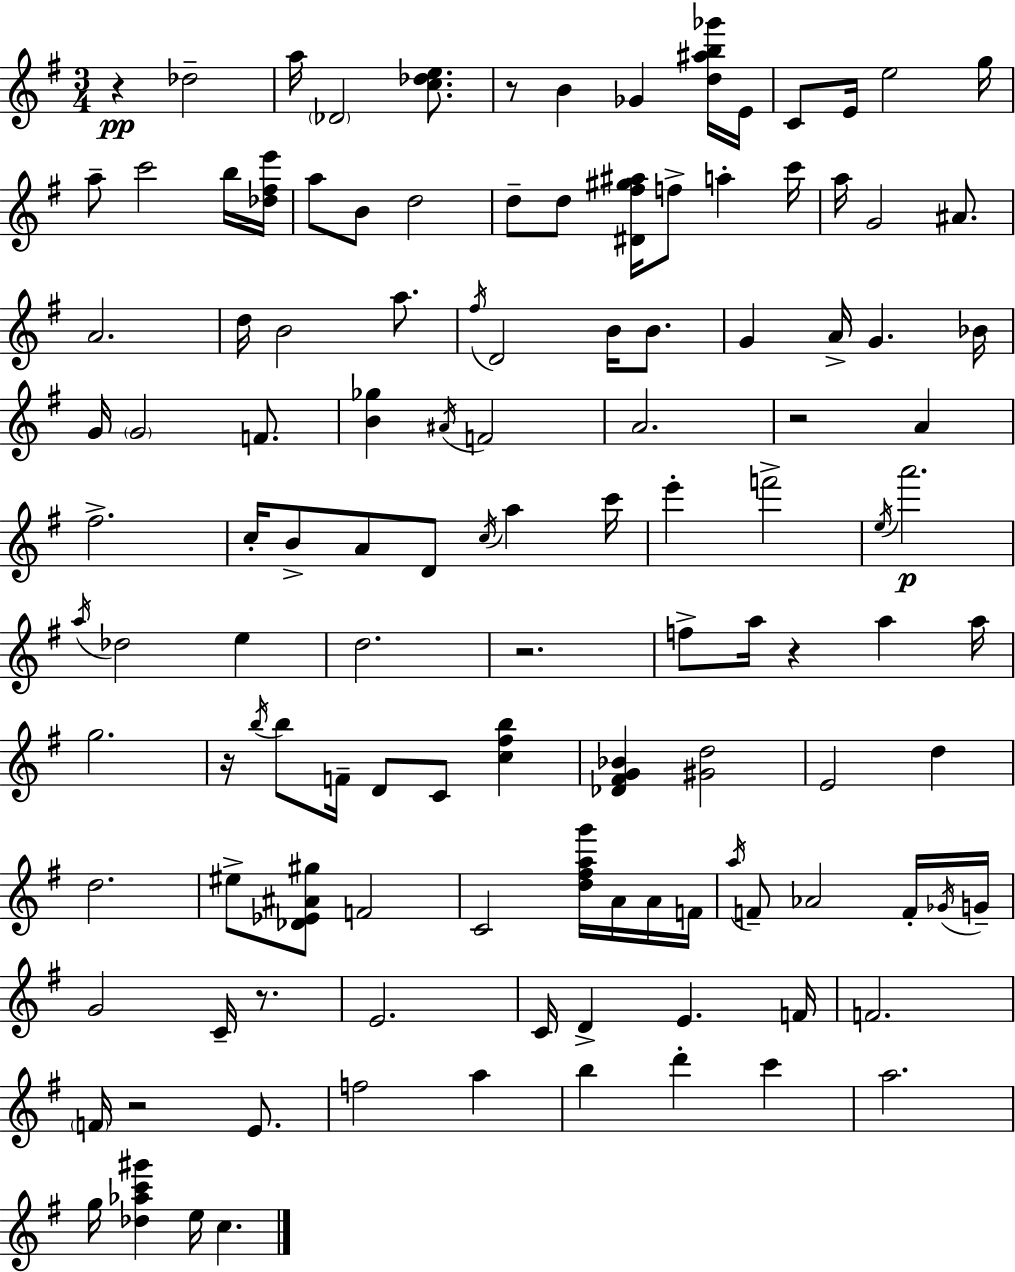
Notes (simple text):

R/q Db5/h A5/s Db4/h [C5,Db5,E5]/e. R/e B4/q Gb4/q [D5,A#5,B5,Gb6]/s E4/s C4/e E4/s E5/h G5/s A5/e C6/h B5/s [Db5,F#5,E6]/s A5/e B4/e D5/h D5/e D5/e [D#4,F#5,G#5,A#5]/s F5/e A5/q C6/s A5/s G4/h A#4/e. A4/h. D5/s B4/h A5/e. {F#5/s} D4/h B4/s B4/e. G4/q A4/s G4/q. Bb4/s G4/s G4/h F4/e. [B4,Gb5]/q {A#4/s} F4/h A4/h. R/h A4/q F#5/h. C5/s B4/e A4/e D4/e {C5/s} A5/q C6/s E6/q F6/h {E5/s} A6/h. {A5/s} Db5/h E5/q D5/h. R/h. F5/e A5/s R/q A5/q A5/s G5/h. R/s {B5/s} B5/e F4/s D4/e C4/e [C5,F#5,B5]/q [Db4,F#4,G4,Bb4]/q [G#4,D5]/h E4/h D5/q D5/h. E#5/e [Db4,Eb4,A#4,G#5]/e F4/h C4/h [D5,F#5,A5,G6]/s A4/s A4/s F4/s {A5/s} F4/e Ab4/h F4/s {Gb4/s} G4/s G4/h C4/s R/e. E4/h. C4/s D4/q E4/q. F4/s F4/h. F4/s R/h E4/e. F5/h A5/q B5/q D6/q C6/q A5/h. G5/s [Db5,Ab5,C6,G#6]/q E5/s C5/q.